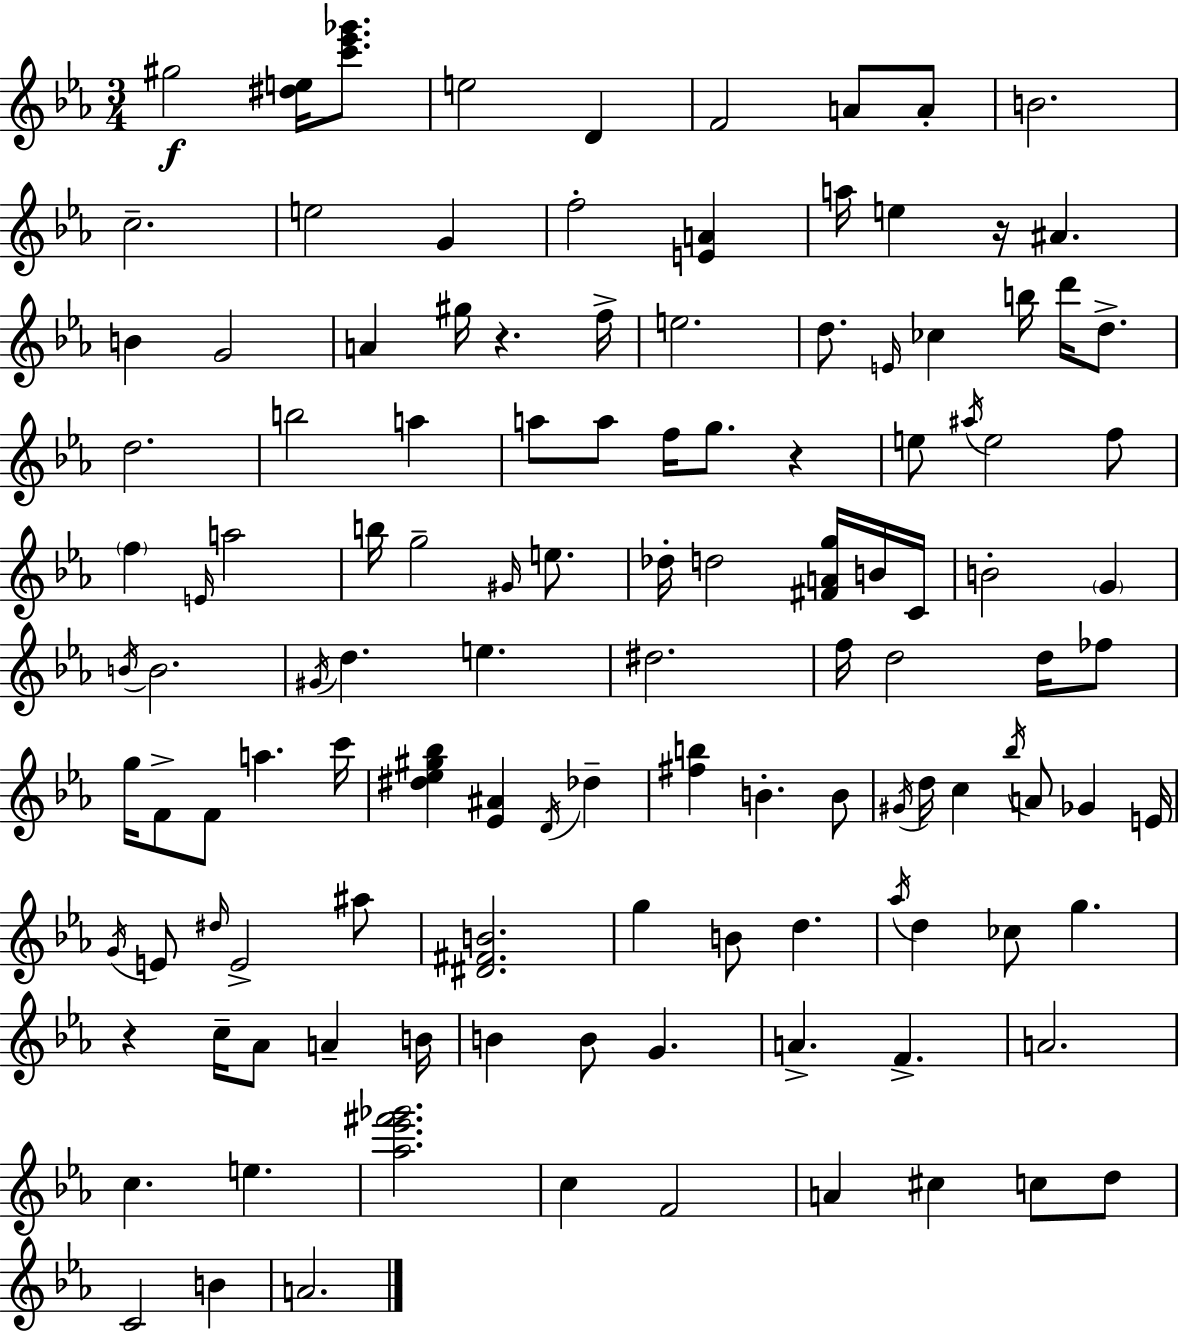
X:1
T:
M:3/4
L:1/8
K:Cm
!f!^g4 [^d=e]/2 [c'_e'_g']3/2 | =e4 D2 | F4 =A .=A | =B6 |
!tenuto!c6 | =e4 G2 | .f4 [=E=A]2 | =a/2 =e2 z/2 ^A3 |
=B2 G4 | =A2 ^g/2 z3 !accent!f/2 | =e6 | d3/2 {=E/2} _c2 =b/2 d'/2 !accent!d3/2 |
d6 | =b4 =a2 | =a =a f/2 g3/2 z2 | =e {/^a/2} =e4 f |
f2 {=E/2} =a4 | =b/2 !tenuto!g4 {^G/2} =e3/2 | ._d/2 =d4 [^F=Ag]/2 =B/2 C/2 | .=B4 G2 |
{/=B/2} =B6 | {/^G/2} d3 =e3 | ^d6 | f/2 d4 d/2 _f |
g/2 !accent!F F =a3 c'/2 | [^de^gb]2 [E^A]2 {/=D/2} !tenuto!_d2 | [^f=b]2 .=B3 =B | {/^G/2} d/2 c2 {/b/2} =A _G2 =E/2 |
{/G/2} =E {^d/2} !accent!=E4 ^a | [^D^F=B]6 | g2 =B d3 | {/a/2} d2 _c g3 |
z2 !tenuto!c/2 A !tenuto!=A2 =B/2 | =B2 =B G3 | !accent!=A3 !accent!F3 | =A6 |
c3 =e3 | [ae'^f'_g']6 | c2 F4 | =A2 ^c2 =c d |
C4 =B2 | =A6 |]